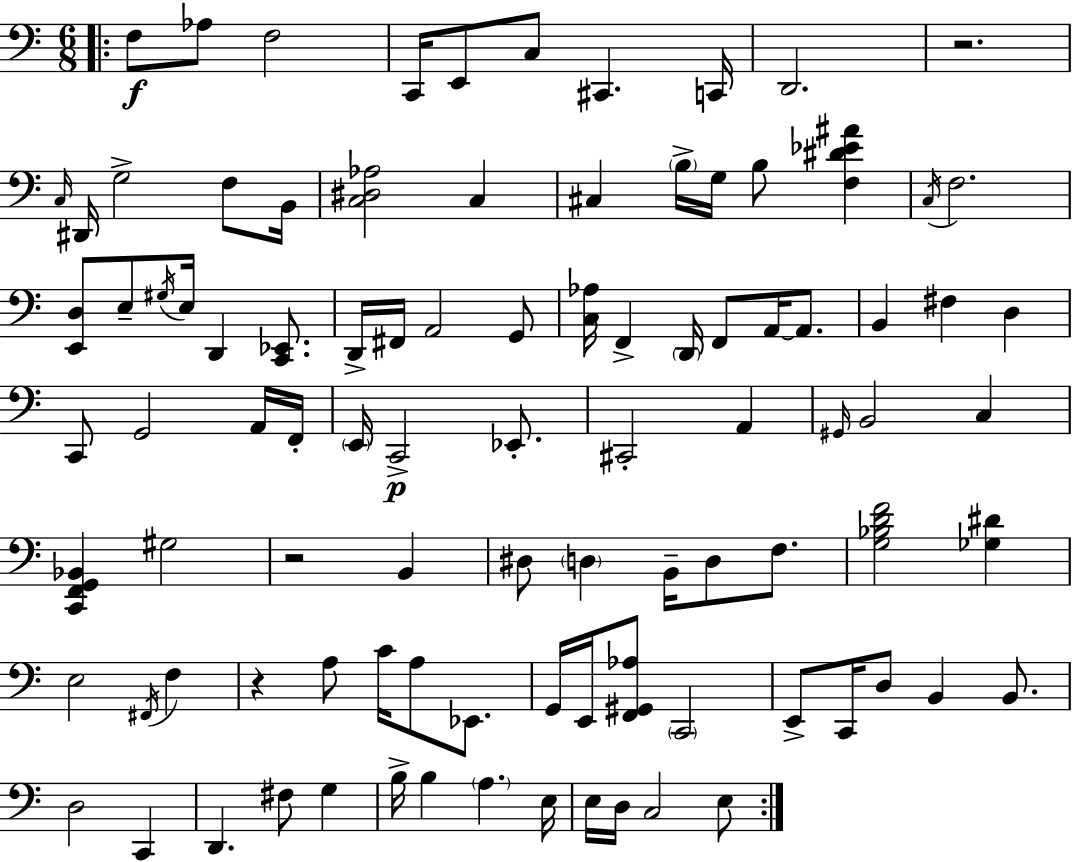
F3/e Ab3/e F3/h C2/s E2/e C3/e C#2/q. C2/s D2/h. R/h. {C3/s} D#2/s G3/h F3/e B2/s [C3,D#3,Ab3]/h C3/q C#3/q B3/s G3/s B3/e [F3,D#4,Eb4,A#4]/q {C3/s} F3/h. [E2,D3]/e E3/e {G#3/s} E3/s D2/q [C2,Eb2]/e. D2/s F#2/s A2/h G2/e [C3,Ab3]/s F2/q D2/s F2/e A2/s A2/e. B2/q F#3/q D3/q C2/e G2/h A2/s F2/s E2/s C2/h Eb2/e. C#2/h A2/q {G#2/s} B2/h C3/q [C2,F2,G2,Bb2]/q G#3/h R/h B2/q D#3/e D3/q B2/s D3/e F3/e. [G3,Bb3,D4,F4]/h [Gb3,D#4]/q E3/h {F#2/s} F3/q R/q A3/e C4/s A3/e Eb2/e. G2/s E2/s [F2,G#2,Ab3]/e C2/h E2/e C2/s D3/e B2/q B2/e. D3/h C2/q D2/q. F#3/e G3/q B3/s B3/q A3/q. E3/s E3/s D3/s C3/h E3/e